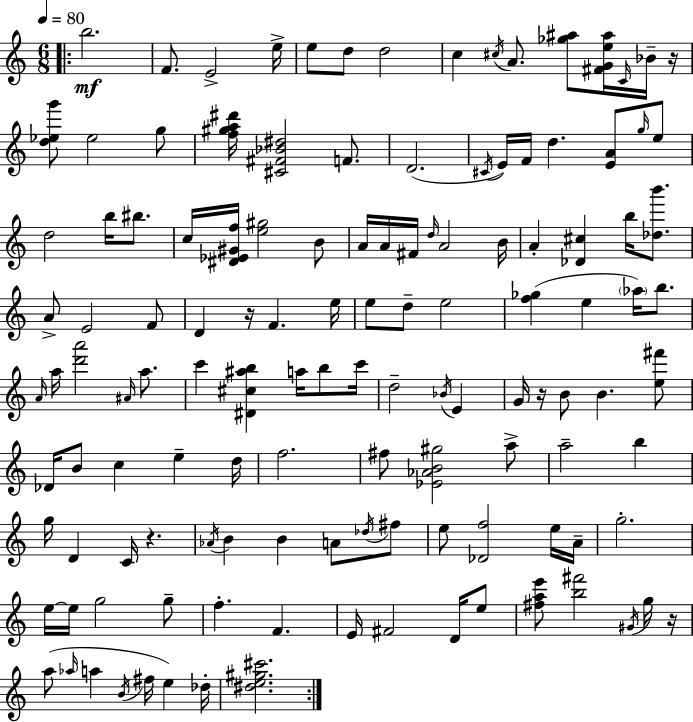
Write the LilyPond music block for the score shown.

{
  \clef treble
  \numericTimeSignature
  \time 6/8
  \key c \major
  \tempo 4 = 80
  \repeat volta 2 { \bar ".|:" b''2.\mf | f'8. e'2-> e''16-> | e''8 d''8 d''2 | c''4 \acciaccatura { cis''16 } a'8. <ges'' ais''>8 <fis' g' e'' ais''>16 \grace { c'16 } bes'16-- r16 | \break <d'' ees'' g'''>8 ees''2 g''8 | <f'' gis'' a'' dis'''>16 <cis' fis' bes' dis''>2 f'8. | d'2.( | \acciaccatura { cis'16 } e'16) f'16 d''4. <e' a'>8 \grace { g''16 } e''8 | \break d''2 b''16 bis''8. | c''16 <dis' ees' gis' f''>16 <e'' gis''>2 b'8 | a'16 a'16 fis'16 \grace { d''16 } a'2 b'16 | a'4-. <des' cis''>4 b''16 <des'' b'''>8. | \break a'8-> e'2 f'8 | d'4 r16 f'4. e''16 | e''8 d''8-- e''2 | <f'' ges''>4( e''4 \parenthesize aes''16) b''8. | \break \grace { a'16 } a''16 <d''' a'''>2 \grace { ais'16 } a''8. | c'''4 <dis' cis'' ais'' b''>4 a''16 b''8 c'''16 | d''2-- \acciaccatura { bes'16 } e'4 | g'16 r16 b'8 b'4. <e'' fis'''>8 | \break des'16 b'8 c''4 e''4-- d''16 | f''2. | fis''8 <ees' aes' b' gis''>2 a''8-> | a''2-- b''4 | \break g''16 d'4 c'16 r4. | \acciaccatura { aes'16 } b'4 b'4 a'8 \acciaccatura { des''16 } fis''8 | e''8 <des' f''>2 e''16 a'16-- | g''2.-. | \break e''16~ e''16 g''2 g''8-- | f''4.-. f'4. | e'16 fis'2 d'16 e''8 | <fis'' a'' e'''>8 <b'' fis'''>2 \acciaccatura { gis'16 } g''16 r16 | \break a''8( \grace { aes''16 } a''4 \acciaccatura { b'16 } fis''16 e''4) des''16-. | <dis'' e'' gis'' cis'''>2. | }
}